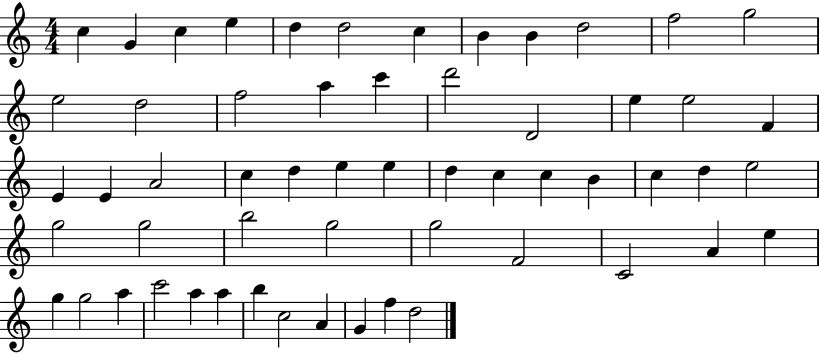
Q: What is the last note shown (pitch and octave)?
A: D5